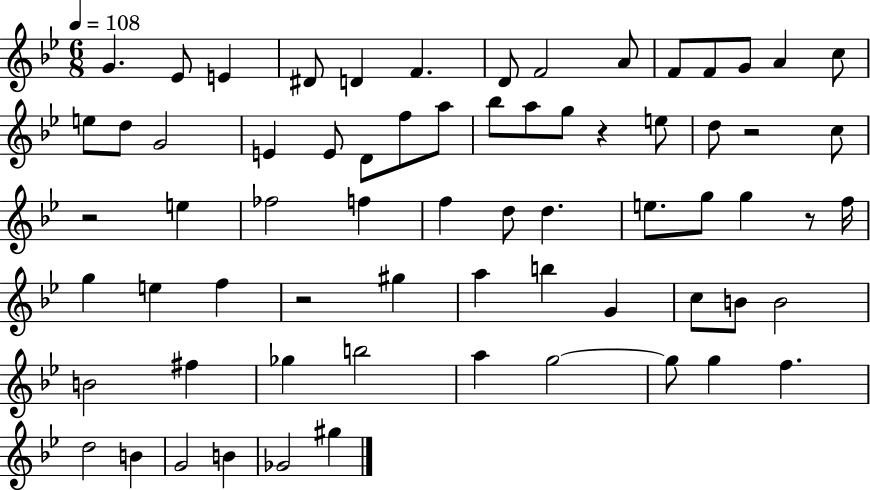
{
  \clef treble
  \numericTimeSignature
  \time 6/8
  \key bes \major
  \tempo 4 = 108
  g'4. ees'8 e'4 | dis'8 d'4 f'4. | d'8 f'2 a'8 | f'8 f'8 g'8 a'4 c''8 | \break e''8 d''8 g'2 | e'4 e'8 d'8 f''8 a''8 | bes''8 a''8 g''8 r4 e''8 | d''8 r2 c''8 | \break r2 e''4 | fes''2 f''4 | f''4 d''8 d''4. | e''8. g''8 g''4 r8 f''16 | \break g''4 e''4 f''4 | r2 gis''4 | a''4 b''4 g'4 | c''8 b'8 b'2 | \break b'2 fis''4 | ges''4 b''2 | a''4 g''2~ | g''8 g''4 f''4. | \break d''2 b'4 | g'2 b'4 | ges'2 gis''4 | \bar "|."
}